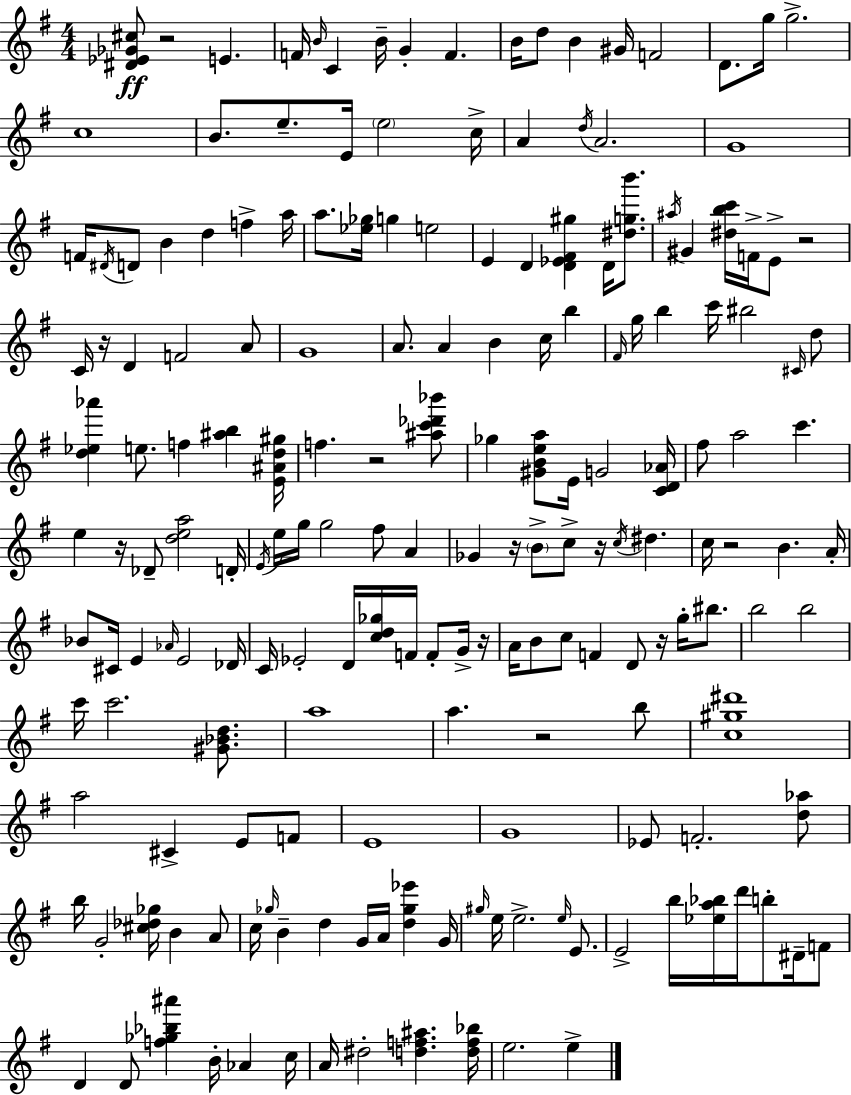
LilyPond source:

{
  \clef treble
  \numericTimeSignature
  \time 4/4
  \key e \minor
  <dis' ees' ges' cis''>8\ff r2 e'4. | f'16 \grace { b'16 } c'4 b'16-- g'4-. f'4. | b'16 d''8 b'4 gis'16 f'2 | d'8. g''16 g''2.-> | \break c''1 | b'8. e''8.-- e'16 \parenthesize e''2 c''16-> | a'4 \acciaccatura { d''16 } a'2. | g'1 | \break f'16 \acciaccatura { dis'16 } d'8 b'4 d''4 f''4-> a''16 | a''8. <ees'' ges''>16 g''4 e''2 | e'4 d'4 <d' ees' fis' gis''>4 d'16 <dis'' g'' b'''>8. | \acciaccatura { ais''16 } gis'4 <dis'' b'' c'''>16 f'16-> e'8-> r2 | \break c'16 r16 d'4 f'2 a'8 | g'1 | a'8. a'4 b'4 c''16 b''4 | \grace { fis'16 } g''16 b''4 c'''16 bis''2 \grace { cis'16 } d''8 | \break <d'' ees'' aes'''>4 e''8. f''4 <ais'' b''>4 <e' ais' d'' gis''>16 | f''4. r2 <ais'' c''' des''' bes'''>8 | ges''4 <gis' b' e'' a''>8 e'16 g'2 <c' d' aes'>16 | fis''8 a''2 c'''4. | \break e''4 r16 des'8-- <d'' e'' a''>2 d'16-. | \acciaccatura { e'16 } e''16 g''16 g''2 fis''8 a'4 | ges'4 r16 \parenthesize b'8-> c''8-> r16 \acciaccatura { c''16 } dis''4. | c''16 r2 b'4. a'16-. | \break bes'8 cis'16 e'4 \grace { aes'16 } e'2 des'16 | c'16 ees'2-. d'16 <c'' d'' ges''>16 f'16 f'8-. g'16-> r16 | a'16 b'8 c''8 f'4 d'8 r16 g''16-. bis''8. | b''2 b''2 | \break c'''16 c'''2. <gis' bes' d''>8. | a''1 | a''4. r2 b''8 | <c'' gis'' dis'''>1 | \break a''2 cis'4-> e'8 f'8 | e'1 | g'1 | ees'8 f'2.-. <d'' aes''>8 | \break b''16 g'2-. <cis'' des'' ges''>16 b'4 a'8 | c''16 \grace { ges''16 } b'4-- d''4 g'16 a'16 <d'' ges'' ees'''>4 g'16 | \grace { gis''16 } e''16 e''2.-> \grace { e''16 } e'8. | e'2-> b''16 <ees'' a'' bes''>16 d'''16 b''8-. dis'16-- f'8 | \break d'4 d'8 <f'' ges'' bes'' ais'''>4 b'16-. aes'4 c''16 | a'16 dis''2-. <d'' f'' ais''>4. <d'' f'' bes''>16 | e''2. e''4-> | \bar "|."
}